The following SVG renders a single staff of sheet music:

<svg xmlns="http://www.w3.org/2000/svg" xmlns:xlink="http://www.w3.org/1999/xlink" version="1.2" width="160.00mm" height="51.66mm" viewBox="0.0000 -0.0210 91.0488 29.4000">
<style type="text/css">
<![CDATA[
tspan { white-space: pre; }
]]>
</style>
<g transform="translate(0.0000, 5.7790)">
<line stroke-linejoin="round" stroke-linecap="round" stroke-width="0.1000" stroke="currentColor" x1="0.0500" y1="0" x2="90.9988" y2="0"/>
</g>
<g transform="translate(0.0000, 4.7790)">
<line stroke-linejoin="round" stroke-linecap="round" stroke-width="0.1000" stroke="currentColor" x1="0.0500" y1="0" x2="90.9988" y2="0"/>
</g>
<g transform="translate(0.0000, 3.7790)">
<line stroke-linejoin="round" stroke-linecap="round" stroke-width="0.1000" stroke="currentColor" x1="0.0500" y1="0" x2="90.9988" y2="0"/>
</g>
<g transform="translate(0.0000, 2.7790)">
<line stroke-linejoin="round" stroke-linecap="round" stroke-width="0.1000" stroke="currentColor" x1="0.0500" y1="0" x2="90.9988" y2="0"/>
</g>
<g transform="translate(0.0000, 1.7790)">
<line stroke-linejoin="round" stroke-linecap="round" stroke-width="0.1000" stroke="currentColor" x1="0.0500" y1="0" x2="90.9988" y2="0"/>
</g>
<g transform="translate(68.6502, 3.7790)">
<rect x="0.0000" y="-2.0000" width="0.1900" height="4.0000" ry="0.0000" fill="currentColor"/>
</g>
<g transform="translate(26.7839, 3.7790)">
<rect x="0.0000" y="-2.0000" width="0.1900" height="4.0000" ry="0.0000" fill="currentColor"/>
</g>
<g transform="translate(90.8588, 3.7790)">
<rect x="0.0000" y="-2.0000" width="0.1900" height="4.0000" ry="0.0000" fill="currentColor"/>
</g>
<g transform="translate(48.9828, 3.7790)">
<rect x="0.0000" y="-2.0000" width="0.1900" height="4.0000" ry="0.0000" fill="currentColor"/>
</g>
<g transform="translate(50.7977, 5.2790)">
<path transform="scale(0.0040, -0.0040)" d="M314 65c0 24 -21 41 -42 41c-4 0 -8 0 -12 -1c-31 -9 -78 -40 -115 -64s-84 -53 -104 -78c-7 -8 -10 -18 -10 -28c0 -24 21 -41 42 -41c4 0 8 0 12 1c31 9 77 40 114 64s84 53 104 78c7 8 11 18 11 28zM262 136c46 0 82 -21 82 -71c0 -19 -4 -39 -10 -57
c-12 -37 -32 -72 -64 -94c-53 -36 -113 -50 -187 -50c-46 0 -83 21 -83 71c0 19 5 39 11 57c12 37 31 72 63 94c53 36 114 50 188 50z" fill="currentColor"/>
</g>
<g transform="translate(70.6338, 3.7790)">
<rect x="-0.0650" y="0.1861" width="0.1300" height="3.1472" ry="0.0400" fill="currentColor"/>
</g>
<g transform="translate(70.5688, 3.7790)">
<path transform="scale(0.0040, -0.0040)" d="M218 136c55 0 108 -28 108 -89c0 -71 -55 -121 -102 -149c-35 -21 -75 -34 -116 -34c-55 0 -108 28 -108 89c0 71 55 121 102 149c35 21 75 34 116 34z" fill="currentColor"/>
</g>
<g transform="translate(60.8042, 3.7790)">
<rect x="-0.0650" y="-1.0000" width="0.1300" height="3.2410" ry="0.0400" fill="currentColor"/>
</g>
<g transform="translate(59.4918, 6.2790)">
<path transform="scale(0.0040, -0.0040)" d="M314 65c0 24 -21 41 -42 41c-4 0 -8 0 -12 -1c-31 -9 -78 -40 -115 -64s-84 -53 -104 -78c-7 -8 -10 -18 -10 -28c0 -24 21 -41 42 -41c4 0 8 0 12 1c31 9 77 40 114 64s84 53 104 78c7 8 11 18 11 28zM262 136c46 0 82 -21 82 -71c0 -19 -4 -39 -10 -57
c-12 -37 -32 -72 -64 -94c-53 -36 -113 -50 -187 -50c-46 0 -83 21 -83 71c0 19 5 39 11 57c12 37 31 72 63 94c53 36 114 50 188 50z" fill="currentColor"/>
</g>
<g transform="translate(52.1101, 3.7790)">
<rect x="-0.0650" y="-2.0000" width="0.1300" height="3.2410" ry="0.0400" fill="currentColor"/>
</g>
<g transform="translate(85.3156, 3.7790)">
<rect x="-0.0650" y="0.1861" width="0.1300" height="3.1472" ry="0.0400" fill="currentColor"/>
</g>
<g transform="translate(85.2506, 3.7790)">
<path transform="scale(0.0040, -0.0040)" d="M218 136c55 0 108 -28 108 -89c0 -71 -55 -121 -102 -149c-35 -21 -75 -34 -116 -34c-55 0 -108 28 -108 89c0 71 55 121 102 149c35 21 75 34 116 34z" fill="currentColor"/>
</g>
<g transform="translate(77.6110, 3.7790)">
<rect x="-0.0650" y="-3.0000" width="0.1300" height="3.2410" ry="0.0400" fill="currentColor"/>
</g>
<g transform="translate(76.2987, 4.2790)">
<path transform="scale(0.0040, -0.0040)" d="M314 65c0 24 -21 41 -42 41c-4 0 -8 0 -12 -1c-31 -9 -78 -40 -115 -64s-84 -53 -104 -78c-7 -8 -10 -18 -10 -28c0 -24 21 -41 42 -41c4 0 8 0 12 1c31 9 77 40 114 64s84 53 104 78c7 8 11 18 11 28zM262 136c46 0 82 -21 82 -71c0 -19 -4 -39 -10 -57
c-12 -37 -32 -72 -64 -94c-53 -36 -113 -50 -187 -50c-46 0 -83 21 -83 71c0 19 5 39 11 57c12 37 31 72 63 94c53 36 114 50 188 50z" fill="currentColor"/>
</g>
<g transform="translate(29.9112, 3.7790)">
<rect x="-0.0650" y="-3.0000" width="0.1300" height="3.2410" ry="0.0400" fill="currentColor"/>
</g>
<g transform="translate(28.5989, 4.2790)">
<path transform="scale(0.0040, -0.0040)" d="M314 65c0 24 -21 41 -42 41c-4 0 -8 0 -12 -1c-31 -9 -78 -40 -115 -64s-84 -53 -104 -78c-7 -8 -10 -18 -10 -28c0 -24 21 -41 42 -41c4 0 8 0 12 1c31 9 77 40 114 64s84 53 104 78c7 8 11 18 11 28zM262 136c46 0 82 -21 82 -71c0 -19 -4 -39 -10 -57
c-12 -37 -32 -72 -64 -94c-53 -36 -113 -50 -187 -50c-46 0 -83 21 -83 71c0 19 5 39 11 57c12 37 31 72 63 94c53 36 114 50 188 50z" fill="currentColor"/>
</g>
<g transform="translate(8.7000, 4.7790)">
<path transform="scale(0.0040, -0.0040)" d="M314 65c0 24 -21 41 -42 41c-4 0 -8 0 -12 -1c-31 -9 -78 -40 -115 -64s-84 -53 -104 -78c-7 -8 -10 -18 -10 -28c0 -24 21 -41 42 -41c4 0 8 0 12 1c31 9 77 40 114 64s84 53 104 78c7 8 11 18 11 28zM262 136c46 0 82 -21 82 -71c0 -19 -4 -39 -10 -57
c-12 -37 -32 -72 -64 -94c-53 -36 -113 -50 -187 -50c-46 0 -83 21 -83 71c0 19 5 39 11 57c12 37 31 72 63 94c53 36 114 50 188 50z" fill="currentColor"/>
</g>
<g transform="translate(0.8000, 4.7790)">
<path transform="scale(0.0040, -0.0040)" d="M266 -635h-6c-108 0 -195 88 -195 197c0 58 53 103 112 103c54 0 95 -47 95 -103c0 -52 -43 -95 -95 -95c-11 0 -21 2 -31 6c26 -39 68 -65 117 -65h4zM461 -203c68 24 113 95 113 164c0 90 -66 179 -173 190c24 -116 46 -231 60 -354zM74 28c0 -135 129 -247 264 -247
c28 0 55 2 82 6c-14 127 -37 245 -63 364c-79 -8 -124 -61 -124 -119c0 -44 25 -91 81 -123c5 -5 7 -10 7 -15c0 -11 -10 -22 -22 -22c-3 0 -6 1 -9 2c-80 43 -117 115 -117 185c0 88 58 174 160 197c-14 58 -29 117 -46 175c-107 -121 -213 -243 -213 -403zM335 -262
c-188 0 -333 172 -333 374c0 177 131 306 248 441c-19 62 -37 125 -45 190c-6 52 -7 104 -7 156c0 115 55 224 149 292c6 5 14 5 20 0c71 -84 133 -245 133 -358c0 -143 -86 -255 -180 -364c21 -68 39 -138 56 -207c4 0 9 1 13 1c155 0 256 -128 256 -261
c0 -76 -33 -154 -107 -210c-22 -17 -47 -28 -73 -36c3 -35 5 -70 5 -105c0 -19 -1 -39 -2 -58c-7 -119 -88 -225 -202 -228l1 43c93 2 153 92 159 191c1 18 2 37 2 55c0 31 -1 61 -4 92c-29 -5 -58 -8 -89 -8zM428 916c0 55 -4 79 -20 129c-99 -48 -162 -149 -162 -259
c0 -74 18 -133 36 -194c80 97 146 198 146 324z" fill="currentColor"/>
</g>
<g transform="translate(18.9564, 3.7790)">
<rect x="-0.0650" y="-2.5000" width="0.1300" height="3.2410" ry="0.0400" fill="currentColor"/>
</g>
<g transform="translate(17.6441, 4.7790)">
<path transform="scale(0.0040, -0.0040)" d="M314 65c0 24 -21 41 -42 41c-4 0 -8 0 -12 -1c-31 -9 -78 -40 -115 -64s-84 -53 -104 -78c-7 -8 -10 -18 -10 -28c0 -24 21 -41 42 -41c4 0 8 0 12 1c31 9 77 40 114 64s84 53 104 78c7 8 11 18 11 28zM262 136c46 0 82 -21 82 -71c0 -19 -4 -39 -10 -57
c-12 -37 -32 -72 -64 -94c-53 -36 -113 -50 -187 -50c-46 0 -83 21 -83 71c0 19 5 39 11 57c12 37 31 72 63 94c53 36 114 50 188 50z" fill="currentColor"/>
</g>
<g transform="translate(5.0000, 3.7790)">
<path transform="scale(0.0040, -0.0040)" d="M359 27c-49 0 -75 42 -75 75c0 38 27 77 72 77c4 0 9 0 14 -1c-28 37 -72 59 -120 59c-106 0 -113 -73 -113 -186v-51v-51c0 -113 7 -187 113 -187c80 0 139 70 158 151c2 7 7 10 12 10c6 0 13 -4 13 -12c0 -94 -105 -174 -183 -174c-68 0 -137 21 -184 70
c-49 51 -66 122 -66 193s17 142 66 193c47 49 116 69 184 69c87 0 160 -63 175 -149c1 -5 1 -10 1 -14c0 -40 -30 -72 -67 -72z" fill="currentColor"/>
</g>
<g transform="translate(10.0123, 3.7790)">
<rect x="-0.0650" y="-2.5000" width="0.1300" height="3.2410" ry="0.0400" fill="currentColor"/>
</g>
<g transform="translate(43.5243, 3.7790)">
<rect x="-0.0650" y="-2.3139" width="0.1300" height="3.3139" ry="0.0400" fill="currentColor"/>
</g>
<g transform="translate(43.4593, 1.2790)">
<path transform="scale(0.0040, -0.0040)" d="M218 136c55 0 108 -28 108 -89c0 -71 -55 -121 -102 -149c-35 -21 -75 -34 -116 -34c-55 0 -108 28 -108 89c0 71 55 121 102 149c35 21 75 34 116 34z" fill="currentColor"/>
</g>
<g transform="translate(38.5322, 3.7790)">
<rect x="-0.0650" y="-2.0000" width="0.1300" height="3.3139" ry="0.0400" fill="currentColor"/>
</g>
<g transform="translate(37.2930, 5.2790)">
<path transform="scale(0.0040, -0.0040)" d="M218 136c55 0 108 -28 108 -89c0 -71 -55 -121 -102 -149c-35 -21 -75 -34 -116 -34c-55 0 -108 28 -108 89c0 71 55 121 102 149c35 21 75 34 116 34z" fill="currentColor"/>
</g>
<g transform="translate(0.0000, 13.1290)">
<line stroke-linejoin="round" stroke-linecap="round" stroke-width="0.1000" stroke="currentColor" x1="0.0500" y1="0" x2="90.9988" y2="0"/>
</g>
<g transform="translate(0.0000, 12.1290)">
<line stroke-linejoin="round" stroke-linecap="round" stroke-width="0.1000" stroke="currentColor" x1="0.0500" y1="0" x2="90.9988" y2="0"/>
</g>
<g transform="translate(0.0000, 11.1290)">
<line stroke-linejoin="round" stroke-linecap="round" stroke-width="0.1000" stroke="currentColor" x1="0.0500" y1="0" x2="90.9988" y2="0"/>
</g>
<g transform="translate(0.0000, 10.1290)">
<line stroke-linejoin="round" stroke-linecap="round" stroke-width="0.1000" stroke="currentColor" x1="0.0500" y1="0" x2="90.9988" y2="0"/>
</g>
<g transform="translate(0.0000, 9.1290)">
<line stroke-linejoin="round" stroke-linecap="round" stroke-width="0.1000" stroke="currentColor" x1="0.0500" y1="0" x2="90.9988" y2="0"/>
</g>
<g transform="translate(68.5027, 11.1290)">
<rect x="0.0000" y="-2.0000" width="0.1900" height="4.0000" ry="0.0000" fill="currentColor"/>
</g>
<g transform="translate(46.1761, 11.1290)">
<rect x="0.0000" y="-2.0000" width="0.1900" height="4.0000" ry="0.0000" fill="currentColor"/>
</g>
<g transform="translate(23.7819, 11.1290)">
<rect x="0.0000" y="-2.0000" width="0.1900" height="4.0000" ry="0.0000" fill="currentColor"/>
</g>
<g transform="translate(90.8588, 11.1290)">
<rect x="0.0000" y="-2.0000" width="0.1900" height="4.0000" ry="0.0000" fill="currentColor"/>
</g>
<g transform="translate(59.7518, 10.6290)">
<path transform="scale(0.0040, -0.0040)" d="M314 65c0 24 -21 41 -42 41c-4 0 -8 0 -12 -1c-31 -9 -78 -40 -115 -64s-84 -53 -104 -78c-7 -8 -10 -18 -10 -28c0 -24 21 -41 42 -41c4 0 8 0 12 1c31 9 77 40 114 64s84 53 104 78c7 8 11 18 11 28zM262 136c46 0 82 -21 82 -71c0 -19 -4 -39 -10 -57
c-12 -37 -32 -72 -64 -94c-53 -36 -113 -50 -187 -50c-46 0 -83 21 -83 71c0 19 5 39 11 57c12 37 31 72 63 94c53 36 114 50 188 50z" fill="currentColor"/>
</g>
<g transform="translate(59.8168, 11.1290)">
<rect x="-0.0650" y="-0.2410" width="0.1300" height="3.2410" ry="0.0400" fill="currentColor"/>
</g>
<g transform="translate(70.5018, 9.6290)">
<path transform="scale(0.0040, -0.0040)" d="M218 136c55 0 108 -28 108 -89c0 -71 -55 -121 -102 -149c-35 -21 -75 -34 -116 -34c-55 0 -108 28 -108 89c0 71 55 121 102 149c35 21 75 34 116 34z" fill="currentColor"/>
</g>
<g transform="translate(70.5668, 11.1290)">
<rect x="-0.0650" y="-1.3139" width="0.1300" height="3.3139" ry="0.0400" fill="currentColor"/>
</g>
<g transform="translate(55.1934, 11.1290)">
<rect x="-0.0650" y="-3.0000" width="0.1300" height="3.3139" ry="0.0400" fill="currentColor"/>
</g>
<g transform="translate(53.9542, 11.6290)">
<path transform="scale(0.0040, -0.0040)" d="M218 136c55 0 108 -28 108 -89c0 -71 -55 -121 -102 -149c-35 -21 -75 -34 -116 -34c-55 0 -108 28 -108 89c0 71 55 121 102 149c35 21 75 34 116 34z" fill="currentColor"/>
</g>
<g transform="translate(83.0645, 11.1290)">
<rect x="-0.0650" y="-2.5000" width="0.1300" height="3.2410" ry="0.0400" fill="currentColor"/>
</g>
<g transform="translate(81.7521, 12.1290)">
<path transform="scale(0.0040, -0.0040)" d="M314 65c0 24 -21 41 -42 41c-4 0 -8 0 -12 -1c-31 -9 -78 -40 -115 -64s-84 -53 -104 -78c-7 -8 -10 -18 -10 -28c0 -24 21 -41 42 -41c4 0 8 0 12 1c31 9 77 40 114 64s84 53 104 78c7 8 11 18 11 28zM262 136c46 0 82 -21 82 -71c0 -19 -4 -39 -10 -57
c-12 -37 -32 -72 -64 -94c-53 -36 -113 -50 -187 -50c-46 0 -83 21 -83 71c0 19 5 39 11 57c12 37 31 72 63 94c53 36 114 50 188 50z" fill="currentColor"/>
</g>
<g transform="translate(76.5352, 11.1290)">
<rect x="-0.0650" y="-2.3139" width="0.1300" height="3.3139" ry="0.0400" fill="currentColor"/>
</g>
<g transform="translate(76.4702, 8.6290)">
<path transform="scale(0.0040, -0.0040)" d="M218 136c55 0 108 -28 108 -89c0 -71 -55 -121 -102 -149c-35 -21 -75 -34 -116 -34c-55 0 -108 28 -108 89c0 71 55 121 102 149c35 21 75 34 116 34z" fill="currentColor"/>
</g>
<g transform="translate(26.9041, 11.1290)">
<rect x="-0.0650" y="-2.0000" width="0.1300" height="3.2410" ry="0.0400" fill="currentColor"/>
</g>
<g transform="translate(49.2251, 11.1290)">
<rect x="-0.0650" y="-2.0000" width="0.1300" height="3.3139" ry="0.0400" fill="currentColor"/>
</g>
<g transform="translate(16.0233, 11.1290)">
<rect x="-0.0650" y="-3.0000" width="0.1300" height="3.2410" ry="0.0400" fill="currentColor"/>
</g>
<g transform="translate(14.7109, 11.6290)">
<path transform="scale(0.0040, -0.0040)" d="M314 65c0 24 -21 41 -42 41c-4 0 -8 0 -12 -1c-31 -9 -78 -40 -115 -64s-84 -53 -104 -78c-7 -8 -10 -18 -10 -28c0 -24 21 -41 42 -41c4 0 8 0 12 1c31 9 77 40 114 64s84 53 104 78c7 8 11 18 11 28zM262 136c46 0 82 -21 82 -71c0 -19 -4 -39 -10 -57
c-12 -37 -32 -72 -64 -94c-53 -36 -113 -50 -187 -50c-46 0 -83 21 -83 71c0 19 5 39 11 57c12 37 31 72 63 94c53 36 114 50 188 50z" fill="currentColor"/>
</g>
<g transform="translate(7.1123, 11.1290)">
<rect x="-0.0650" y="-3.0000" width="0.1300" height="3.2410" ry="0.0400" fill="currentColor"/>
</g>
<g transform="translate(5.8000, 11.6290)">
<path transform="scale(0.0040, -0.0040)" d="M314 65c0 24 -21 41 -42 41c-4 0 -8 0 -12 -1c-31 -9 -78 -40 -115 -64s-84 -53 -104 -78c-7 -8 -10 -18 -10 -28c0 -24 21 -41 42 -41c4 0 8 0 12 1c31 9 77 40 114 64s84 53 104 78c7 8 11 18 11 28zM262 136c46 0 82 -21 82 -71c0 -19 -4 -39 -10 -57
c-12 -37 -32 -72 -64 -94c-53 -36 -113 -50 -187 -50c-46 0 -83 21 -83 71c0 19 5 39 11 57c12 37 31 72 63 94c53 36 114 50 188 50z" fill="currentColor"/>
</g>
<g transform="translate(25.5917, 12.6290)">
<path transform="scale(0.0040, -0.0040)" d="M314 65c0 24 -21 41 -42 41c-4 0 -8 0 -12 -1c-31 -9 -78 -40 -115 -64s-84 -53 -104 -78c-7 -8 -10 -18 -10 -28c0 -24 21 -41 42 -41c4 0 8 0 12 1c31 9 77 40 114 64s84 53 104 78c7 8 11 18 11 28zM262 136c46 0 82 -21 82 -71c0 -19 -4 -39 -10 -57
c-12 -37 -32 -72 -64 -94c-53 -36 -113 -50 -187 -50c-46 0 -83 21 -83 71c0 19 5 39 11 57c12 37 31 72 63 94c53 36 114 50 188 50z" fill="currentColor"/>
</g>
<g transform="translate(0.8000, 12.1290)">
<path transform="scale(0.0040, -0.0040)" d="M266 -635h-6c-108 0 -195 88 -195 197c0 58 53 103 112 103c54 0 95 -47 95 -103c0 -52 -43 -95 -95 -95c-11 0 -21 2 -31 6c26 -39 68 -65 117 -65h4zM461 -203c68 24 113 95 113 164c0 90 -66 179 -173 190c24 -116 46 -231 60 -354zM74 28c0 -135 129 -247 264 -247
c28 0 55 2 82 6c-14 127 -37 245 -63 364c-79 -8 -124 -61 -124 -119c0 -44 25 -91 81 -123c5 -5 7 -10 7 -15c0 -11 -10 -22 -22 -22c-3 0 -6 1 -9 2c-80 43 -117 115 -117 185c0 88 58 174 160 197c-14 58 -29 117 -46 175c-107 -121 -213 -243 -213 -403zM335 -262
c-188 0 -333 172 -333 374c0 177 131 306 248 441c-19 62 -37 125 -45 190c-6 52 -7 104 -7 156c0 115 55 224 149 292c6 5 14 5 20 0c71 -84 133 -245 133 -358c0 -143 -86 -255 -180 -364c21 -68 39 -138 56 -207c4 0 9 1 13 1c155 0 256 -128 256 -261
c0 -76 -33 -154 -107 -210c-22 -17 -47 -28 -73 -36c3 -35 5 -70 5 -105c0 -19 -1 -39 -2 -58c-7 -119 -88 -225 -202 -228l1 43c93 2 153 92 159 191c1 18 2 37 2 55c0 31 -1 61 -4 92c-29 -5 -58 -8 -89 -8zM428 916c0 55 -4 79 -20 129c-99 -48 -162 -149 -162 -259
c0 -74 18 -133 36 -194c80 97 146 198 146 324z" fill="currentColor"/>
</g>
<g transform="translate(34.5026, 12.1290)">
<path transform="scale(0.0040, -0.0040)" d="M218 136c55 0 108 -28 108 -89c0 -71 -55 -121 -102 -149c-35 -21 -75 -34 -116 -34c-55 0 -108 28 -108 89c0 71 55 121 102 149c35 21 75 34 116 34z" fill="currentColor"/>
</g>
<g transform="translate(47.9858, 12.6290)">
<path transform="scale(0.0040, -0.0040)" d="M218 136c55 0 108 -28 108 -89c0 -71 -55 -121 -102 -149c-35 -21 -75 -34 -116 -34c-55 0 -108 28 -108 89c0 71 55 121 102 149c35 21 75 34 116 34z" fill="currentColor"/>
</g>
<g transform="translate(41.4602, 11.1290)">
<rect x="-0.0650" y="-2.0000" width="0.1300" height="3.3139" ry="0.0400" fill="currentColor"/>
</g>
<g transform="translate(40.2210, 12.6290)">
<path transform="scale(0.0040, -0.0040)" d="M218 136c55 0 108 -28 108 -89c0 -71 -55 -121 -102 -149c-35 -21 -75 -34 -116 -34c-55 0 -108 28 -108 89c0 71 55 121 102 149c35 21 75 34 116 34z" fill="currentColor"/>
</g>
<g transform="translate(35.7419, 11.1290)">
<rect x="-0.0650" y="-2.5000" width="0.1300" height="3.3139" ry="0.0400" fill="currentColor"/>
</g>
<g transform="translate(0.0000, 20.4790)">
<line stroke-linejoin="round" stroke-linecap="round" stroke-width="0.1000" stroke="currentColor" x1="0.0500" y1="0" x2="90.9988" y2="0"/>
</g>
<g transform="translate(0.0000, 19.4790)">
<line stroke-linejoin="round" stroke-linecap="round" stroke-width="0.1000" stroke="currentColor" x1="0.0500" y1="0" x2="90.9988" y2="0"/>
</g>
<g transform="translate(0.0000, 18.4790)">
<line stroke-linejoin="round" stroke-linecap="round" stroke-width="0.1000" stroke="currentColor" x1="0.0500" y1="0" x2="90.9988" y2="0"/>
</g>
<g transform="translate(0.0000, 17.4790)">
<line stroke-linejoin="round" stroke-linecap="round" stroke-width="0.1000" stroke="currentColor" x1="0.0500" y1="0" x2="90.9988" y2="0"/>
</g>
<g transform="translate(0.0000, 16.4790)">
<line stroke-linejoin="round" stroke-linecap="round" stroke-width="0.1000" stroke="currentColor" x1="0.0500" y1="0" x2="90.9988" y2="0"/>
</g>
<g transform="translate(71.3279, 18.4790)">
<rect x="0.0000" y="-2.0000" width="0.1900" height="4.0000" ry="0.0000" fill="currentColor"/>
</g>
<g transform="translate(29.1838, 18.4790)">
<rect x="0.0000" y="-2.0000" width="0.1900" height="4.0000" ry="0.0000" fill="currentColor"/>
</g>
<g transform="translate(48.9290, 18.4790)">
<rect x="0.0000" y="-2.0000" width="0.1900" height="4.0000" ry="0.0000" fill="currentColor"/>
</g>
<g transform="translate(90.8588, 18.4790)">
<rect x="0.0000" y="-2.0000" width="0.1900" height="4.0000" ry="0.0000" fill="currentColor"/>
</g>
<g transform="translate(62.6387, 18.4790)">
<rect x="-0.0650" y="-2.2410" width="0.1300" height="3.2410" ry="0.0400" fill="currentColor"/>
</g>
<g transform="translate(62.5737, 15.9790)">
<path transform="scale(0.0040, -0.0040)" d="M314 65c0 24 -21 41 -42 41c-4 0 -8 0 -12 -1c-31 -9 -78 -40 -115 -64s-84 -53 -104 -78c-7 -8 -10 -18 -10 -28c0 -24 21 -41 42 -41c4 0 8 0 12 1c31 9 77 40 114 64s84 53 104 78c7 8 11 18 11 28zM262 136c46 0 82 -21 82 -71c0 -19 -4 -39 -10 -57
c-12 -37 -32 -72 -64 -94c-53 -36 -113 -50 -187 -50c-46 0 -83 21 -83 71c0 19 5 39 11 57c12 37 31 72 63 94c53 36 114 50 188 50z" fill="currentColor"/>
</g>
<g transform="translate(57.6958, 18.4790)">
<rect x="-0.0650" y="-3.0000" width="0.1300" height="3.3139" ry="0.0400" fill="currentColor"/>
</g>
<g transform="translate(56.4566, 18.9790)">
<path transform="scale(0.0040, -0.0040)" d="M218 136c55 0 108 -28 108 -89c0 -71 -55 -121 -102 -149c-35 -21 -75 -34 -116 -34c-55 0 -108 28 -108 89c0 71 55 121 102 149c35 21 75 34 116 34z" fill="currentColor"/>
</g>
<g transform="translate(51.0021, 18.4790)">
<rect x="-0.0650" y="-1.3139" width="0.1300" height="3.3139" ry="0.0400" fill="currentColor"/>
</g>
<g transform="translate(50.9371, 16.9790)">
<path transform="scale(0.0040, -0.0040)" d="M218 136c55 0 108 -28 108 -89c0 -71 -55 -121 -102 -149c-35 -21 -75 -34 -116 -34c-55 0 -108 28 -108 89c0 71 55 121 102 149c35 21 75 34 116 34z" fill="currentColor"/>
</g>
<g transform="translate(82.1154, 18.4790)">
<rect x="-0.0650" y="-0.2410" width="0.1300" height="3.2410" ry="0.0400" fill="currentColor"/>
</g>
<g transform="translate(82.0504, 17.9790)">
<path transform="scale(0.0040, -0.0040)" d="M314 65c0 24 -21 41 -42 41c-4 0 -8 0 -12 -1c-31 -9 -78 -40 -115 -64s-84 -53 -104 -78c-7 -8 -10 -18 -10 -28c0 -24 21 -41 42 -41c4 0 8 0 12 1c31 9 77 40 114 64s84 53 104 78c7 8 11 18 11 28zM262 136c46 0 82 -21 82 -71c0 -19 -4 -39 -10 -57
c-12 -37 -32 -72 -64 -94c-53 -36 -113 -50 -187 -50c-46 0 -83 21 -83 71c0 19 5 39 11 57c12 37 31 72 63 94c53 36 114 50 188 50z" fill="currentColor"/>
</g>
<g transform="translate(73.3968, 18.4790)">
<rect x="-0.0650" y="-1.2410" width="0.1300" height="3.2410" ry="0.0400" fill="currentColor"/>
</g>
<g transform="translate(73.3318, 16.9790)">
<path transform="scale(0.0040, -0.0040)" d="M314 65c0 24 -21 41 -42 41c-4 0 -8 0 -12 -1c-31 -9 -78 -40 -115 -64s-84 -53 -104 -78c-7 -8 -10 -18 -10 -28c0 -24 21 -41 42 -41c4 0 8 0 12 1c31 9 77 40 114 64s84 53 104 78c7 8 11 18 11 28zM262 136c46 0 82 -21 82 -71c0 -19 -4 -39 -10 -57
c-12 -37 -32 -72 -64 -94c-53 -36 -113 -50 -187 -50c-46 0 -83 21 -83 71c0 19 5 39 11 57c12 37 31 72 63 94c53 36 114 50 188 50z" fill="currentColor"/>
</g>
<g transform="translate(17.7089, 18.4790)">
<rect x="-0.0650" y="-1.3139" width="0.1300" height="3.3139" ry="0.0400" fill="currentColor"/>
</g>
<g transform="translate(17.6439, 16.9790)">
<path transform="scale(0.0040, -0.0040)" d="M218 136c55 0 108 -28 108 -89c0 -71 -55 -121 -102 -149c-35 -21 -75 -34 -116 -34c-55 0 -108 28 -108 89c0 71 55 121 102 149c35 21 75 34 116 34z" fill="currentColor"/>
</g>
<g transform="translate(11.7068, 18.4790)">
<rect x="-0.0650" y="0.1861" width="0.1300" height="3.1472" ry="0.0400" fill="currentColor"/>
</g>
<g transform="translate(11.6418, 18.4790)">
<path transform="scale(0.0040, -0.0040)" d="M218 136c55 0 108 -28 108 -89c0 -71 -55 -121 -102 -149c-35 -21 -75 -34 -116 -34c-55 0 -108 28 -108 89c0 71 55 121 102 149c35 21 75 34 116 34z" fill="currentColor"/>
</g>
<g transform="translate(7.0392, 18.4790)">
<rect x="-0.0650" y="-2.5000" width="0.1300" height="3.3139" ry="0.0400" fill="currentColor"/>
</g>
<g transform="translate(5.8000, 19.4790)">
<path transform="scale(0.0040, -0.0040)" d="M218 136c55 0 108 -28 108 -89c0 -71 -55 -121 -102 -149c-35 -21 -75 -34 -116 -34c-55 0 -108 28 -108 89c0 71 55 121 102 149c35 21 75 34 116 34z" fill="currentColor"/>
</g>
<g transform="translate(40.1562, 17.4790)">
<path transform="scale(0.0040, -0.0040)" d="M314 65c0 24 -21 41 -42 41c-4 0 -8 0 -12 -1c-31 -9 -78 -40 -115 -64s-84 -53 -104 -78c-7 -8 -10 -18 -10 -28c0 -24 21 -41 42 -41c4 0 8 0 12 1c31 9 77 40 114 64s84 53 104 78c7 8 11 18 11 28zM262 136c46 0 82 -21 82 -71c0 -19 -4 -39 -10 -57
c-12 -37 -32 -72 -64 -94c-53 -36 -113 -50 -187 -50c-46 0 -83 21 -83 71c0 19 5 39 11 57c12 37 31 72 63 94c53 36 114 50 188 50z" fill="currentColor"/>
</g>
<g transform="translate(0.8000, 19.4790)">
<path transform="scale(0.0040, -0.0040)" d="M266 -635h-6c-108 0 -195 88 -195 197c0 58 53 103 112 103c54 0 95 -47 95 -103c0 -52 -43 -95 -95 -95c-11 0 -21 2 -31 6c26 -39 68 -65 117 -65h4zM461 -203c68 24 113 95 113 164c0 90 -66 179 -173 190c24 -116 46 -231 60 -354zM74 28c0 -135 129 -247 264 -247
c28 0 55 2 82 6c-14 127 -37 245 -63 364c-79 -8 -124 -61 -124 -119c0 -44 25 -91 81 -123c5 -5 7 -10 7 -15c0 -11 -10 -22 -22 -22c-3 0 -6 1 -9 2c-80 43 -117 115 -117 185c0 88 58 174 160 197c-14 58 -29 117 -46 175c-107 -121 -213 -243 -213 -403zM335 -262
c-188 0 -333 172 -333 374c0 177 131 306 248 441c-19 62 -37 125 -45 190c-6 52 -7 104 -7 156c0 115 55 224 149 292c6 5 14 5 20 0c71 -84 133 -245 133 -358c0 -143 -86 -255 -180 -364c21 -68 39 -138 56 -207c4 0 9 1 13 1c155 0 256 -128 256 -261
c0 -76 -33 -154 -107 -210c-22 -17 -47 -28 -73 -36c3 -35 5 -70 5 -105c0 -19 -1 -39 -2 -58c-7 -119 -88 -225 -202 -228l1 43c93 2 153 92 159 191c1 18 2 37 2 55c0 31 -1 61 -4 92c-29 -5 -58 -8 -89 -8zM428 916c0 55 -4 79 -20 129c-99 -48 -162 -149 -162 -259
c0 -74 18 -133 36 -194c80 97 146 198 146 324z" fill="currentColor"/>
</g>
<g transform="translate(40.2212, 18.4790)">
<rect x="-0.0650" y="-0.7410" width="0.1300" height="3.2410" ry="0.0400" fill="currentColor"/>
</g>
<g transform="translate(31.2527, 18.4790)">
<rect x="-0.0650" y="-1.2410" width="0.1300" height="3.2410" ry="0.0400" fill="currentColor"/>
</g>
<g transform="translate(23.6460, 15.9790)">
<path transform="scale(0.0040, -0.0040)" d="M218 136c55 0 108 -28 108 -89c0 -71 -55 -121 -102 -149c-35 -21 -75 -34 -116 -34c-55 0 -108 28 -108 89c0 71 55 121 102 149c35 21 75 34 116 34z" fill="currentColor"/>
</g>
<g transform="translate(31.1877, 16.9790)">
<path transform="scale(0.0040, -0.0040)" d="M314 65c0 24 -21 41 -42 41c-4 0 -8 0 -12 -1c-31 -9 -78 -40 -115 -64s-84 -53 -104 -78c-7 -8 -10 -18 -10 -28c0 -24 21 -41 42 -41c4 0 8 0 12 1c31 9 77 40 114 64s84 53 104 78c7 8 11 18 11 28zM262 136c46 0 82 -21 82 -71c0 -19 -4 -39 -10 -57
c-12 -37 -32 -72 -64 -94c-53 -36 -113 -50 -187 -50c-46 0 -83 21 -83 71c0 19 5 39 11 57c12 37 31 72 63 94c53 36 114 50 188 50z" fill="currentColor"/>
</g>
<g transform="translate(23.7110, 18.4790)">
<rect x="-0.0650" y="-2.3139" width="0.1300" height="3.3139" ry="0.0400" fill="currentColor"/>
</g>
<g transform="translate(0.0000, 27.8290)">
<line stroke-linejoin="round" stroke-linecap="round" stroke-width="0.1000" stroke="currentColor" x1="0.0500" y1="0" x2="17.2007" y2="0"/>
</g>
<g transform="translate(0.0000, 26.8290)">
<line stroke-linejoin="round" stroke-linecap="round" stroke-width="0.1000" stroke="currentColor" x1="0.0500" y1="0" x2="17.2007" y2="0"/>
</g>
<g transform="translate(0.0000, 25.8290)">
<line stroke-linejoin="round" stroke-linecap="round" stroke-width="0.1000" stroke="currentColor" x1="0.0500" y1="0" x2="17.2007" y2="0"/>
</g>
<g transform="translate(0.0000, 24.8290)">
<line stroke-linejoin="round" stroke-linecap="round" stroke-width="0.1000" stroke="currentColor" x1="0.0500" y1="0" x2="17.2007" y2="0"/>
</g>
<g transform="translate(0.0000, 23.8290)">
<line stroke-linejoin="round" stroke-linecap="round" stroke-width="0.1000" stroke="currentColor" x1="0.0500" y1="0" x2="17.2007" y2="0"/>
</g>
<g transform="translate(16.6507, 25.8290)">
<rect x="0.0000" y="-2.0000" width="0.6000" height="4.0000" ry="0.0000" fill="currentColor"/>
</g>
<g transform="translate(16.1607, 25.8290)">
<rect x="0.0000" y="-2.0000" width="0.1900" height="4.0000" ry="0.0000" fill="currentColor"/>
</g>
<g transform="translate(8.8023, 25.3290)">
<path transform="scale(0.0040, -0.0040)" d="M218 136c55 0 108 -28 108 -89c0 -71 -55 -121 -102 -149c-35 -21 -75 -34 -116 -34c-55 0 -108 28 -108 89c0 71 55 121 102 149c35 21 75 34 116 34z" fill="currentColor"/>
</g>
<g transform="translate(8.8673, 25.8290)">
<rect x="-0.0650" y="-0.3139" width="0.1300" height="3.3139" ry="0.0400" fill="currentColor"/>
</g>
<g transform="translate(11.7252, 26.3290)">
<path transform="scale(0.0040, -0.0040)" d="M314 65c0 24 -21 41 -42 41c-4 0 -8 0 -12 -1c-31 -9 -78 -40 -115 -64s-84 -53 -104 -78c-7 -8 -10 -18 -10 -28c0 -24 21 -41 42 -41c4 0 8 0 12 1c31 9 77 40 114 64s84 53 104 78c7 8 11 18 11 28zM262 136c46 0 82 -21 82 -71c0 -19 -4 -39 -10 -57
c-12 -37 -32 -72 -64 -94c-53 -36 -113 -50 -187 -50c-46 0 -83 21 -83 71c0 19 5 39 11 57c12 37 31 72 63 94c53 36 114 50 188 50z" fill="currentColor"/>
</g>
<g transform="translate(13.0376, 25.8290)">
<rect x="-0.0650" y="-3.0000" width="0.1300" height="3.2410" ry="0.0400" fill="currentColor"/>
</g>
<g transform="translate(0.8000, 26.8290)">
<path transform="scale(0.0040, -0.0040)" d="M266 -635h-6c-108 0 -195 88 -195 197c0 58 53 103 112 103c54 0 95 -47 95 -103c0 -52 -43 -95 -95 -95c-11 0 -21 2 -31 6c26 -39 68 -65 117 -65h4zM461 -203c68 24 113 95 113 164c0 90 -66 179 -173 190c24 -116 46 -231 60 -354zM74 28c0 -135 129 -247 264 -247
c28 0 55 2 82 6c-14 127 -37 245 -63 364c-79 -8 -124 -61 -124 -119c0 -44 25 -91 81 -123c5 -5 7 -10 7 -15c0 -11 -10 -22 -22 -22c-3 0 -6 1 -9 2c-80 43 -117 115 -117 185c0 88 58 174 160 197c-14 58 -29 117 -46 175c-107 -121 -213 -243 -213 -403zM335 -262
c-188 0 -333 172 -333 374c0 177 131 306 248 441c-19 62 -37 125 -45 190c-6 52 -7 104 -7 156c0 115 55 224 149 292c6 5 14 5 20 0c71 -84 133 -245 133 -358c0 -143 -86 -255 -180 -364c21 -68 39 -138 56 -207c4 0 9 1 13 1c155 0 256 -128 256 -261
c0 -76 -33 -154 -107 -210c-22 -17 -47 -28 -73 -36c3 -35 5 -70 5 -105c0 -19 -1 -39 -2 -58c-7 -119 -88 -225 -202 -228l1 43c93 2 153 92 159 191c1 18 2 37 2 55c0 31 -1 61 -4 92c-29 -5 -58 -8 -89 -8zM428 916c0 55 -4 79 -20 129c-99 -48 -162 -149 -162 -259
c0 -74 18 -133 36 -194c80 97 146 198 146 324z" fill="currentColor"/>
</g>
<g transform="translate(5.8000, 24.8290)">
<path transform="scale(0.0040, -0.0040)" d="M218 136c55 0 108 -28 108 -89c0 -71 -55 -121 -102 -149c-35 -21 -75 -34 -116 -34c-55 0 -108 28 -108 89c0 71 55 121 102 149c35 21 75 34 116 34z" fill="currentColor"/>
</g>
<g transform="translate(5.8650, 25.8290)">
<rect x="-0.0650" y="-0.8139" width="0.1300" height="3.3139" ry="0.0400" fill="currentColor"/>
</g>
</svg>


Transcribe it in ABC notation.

X:1
T:
M:C
L:1/8
K:C
G4 G4 | A4 F2 g2 | F4 D4 | B2 A4 B2 |
A4 A4 | F4 G2 F2 | F2 A2 c4 | e2 g2 G4 |
G2 B2 e2 g2 | e4 d4 | e2 A2 g4 | e4 c4 |
d2 c2 A4 |]